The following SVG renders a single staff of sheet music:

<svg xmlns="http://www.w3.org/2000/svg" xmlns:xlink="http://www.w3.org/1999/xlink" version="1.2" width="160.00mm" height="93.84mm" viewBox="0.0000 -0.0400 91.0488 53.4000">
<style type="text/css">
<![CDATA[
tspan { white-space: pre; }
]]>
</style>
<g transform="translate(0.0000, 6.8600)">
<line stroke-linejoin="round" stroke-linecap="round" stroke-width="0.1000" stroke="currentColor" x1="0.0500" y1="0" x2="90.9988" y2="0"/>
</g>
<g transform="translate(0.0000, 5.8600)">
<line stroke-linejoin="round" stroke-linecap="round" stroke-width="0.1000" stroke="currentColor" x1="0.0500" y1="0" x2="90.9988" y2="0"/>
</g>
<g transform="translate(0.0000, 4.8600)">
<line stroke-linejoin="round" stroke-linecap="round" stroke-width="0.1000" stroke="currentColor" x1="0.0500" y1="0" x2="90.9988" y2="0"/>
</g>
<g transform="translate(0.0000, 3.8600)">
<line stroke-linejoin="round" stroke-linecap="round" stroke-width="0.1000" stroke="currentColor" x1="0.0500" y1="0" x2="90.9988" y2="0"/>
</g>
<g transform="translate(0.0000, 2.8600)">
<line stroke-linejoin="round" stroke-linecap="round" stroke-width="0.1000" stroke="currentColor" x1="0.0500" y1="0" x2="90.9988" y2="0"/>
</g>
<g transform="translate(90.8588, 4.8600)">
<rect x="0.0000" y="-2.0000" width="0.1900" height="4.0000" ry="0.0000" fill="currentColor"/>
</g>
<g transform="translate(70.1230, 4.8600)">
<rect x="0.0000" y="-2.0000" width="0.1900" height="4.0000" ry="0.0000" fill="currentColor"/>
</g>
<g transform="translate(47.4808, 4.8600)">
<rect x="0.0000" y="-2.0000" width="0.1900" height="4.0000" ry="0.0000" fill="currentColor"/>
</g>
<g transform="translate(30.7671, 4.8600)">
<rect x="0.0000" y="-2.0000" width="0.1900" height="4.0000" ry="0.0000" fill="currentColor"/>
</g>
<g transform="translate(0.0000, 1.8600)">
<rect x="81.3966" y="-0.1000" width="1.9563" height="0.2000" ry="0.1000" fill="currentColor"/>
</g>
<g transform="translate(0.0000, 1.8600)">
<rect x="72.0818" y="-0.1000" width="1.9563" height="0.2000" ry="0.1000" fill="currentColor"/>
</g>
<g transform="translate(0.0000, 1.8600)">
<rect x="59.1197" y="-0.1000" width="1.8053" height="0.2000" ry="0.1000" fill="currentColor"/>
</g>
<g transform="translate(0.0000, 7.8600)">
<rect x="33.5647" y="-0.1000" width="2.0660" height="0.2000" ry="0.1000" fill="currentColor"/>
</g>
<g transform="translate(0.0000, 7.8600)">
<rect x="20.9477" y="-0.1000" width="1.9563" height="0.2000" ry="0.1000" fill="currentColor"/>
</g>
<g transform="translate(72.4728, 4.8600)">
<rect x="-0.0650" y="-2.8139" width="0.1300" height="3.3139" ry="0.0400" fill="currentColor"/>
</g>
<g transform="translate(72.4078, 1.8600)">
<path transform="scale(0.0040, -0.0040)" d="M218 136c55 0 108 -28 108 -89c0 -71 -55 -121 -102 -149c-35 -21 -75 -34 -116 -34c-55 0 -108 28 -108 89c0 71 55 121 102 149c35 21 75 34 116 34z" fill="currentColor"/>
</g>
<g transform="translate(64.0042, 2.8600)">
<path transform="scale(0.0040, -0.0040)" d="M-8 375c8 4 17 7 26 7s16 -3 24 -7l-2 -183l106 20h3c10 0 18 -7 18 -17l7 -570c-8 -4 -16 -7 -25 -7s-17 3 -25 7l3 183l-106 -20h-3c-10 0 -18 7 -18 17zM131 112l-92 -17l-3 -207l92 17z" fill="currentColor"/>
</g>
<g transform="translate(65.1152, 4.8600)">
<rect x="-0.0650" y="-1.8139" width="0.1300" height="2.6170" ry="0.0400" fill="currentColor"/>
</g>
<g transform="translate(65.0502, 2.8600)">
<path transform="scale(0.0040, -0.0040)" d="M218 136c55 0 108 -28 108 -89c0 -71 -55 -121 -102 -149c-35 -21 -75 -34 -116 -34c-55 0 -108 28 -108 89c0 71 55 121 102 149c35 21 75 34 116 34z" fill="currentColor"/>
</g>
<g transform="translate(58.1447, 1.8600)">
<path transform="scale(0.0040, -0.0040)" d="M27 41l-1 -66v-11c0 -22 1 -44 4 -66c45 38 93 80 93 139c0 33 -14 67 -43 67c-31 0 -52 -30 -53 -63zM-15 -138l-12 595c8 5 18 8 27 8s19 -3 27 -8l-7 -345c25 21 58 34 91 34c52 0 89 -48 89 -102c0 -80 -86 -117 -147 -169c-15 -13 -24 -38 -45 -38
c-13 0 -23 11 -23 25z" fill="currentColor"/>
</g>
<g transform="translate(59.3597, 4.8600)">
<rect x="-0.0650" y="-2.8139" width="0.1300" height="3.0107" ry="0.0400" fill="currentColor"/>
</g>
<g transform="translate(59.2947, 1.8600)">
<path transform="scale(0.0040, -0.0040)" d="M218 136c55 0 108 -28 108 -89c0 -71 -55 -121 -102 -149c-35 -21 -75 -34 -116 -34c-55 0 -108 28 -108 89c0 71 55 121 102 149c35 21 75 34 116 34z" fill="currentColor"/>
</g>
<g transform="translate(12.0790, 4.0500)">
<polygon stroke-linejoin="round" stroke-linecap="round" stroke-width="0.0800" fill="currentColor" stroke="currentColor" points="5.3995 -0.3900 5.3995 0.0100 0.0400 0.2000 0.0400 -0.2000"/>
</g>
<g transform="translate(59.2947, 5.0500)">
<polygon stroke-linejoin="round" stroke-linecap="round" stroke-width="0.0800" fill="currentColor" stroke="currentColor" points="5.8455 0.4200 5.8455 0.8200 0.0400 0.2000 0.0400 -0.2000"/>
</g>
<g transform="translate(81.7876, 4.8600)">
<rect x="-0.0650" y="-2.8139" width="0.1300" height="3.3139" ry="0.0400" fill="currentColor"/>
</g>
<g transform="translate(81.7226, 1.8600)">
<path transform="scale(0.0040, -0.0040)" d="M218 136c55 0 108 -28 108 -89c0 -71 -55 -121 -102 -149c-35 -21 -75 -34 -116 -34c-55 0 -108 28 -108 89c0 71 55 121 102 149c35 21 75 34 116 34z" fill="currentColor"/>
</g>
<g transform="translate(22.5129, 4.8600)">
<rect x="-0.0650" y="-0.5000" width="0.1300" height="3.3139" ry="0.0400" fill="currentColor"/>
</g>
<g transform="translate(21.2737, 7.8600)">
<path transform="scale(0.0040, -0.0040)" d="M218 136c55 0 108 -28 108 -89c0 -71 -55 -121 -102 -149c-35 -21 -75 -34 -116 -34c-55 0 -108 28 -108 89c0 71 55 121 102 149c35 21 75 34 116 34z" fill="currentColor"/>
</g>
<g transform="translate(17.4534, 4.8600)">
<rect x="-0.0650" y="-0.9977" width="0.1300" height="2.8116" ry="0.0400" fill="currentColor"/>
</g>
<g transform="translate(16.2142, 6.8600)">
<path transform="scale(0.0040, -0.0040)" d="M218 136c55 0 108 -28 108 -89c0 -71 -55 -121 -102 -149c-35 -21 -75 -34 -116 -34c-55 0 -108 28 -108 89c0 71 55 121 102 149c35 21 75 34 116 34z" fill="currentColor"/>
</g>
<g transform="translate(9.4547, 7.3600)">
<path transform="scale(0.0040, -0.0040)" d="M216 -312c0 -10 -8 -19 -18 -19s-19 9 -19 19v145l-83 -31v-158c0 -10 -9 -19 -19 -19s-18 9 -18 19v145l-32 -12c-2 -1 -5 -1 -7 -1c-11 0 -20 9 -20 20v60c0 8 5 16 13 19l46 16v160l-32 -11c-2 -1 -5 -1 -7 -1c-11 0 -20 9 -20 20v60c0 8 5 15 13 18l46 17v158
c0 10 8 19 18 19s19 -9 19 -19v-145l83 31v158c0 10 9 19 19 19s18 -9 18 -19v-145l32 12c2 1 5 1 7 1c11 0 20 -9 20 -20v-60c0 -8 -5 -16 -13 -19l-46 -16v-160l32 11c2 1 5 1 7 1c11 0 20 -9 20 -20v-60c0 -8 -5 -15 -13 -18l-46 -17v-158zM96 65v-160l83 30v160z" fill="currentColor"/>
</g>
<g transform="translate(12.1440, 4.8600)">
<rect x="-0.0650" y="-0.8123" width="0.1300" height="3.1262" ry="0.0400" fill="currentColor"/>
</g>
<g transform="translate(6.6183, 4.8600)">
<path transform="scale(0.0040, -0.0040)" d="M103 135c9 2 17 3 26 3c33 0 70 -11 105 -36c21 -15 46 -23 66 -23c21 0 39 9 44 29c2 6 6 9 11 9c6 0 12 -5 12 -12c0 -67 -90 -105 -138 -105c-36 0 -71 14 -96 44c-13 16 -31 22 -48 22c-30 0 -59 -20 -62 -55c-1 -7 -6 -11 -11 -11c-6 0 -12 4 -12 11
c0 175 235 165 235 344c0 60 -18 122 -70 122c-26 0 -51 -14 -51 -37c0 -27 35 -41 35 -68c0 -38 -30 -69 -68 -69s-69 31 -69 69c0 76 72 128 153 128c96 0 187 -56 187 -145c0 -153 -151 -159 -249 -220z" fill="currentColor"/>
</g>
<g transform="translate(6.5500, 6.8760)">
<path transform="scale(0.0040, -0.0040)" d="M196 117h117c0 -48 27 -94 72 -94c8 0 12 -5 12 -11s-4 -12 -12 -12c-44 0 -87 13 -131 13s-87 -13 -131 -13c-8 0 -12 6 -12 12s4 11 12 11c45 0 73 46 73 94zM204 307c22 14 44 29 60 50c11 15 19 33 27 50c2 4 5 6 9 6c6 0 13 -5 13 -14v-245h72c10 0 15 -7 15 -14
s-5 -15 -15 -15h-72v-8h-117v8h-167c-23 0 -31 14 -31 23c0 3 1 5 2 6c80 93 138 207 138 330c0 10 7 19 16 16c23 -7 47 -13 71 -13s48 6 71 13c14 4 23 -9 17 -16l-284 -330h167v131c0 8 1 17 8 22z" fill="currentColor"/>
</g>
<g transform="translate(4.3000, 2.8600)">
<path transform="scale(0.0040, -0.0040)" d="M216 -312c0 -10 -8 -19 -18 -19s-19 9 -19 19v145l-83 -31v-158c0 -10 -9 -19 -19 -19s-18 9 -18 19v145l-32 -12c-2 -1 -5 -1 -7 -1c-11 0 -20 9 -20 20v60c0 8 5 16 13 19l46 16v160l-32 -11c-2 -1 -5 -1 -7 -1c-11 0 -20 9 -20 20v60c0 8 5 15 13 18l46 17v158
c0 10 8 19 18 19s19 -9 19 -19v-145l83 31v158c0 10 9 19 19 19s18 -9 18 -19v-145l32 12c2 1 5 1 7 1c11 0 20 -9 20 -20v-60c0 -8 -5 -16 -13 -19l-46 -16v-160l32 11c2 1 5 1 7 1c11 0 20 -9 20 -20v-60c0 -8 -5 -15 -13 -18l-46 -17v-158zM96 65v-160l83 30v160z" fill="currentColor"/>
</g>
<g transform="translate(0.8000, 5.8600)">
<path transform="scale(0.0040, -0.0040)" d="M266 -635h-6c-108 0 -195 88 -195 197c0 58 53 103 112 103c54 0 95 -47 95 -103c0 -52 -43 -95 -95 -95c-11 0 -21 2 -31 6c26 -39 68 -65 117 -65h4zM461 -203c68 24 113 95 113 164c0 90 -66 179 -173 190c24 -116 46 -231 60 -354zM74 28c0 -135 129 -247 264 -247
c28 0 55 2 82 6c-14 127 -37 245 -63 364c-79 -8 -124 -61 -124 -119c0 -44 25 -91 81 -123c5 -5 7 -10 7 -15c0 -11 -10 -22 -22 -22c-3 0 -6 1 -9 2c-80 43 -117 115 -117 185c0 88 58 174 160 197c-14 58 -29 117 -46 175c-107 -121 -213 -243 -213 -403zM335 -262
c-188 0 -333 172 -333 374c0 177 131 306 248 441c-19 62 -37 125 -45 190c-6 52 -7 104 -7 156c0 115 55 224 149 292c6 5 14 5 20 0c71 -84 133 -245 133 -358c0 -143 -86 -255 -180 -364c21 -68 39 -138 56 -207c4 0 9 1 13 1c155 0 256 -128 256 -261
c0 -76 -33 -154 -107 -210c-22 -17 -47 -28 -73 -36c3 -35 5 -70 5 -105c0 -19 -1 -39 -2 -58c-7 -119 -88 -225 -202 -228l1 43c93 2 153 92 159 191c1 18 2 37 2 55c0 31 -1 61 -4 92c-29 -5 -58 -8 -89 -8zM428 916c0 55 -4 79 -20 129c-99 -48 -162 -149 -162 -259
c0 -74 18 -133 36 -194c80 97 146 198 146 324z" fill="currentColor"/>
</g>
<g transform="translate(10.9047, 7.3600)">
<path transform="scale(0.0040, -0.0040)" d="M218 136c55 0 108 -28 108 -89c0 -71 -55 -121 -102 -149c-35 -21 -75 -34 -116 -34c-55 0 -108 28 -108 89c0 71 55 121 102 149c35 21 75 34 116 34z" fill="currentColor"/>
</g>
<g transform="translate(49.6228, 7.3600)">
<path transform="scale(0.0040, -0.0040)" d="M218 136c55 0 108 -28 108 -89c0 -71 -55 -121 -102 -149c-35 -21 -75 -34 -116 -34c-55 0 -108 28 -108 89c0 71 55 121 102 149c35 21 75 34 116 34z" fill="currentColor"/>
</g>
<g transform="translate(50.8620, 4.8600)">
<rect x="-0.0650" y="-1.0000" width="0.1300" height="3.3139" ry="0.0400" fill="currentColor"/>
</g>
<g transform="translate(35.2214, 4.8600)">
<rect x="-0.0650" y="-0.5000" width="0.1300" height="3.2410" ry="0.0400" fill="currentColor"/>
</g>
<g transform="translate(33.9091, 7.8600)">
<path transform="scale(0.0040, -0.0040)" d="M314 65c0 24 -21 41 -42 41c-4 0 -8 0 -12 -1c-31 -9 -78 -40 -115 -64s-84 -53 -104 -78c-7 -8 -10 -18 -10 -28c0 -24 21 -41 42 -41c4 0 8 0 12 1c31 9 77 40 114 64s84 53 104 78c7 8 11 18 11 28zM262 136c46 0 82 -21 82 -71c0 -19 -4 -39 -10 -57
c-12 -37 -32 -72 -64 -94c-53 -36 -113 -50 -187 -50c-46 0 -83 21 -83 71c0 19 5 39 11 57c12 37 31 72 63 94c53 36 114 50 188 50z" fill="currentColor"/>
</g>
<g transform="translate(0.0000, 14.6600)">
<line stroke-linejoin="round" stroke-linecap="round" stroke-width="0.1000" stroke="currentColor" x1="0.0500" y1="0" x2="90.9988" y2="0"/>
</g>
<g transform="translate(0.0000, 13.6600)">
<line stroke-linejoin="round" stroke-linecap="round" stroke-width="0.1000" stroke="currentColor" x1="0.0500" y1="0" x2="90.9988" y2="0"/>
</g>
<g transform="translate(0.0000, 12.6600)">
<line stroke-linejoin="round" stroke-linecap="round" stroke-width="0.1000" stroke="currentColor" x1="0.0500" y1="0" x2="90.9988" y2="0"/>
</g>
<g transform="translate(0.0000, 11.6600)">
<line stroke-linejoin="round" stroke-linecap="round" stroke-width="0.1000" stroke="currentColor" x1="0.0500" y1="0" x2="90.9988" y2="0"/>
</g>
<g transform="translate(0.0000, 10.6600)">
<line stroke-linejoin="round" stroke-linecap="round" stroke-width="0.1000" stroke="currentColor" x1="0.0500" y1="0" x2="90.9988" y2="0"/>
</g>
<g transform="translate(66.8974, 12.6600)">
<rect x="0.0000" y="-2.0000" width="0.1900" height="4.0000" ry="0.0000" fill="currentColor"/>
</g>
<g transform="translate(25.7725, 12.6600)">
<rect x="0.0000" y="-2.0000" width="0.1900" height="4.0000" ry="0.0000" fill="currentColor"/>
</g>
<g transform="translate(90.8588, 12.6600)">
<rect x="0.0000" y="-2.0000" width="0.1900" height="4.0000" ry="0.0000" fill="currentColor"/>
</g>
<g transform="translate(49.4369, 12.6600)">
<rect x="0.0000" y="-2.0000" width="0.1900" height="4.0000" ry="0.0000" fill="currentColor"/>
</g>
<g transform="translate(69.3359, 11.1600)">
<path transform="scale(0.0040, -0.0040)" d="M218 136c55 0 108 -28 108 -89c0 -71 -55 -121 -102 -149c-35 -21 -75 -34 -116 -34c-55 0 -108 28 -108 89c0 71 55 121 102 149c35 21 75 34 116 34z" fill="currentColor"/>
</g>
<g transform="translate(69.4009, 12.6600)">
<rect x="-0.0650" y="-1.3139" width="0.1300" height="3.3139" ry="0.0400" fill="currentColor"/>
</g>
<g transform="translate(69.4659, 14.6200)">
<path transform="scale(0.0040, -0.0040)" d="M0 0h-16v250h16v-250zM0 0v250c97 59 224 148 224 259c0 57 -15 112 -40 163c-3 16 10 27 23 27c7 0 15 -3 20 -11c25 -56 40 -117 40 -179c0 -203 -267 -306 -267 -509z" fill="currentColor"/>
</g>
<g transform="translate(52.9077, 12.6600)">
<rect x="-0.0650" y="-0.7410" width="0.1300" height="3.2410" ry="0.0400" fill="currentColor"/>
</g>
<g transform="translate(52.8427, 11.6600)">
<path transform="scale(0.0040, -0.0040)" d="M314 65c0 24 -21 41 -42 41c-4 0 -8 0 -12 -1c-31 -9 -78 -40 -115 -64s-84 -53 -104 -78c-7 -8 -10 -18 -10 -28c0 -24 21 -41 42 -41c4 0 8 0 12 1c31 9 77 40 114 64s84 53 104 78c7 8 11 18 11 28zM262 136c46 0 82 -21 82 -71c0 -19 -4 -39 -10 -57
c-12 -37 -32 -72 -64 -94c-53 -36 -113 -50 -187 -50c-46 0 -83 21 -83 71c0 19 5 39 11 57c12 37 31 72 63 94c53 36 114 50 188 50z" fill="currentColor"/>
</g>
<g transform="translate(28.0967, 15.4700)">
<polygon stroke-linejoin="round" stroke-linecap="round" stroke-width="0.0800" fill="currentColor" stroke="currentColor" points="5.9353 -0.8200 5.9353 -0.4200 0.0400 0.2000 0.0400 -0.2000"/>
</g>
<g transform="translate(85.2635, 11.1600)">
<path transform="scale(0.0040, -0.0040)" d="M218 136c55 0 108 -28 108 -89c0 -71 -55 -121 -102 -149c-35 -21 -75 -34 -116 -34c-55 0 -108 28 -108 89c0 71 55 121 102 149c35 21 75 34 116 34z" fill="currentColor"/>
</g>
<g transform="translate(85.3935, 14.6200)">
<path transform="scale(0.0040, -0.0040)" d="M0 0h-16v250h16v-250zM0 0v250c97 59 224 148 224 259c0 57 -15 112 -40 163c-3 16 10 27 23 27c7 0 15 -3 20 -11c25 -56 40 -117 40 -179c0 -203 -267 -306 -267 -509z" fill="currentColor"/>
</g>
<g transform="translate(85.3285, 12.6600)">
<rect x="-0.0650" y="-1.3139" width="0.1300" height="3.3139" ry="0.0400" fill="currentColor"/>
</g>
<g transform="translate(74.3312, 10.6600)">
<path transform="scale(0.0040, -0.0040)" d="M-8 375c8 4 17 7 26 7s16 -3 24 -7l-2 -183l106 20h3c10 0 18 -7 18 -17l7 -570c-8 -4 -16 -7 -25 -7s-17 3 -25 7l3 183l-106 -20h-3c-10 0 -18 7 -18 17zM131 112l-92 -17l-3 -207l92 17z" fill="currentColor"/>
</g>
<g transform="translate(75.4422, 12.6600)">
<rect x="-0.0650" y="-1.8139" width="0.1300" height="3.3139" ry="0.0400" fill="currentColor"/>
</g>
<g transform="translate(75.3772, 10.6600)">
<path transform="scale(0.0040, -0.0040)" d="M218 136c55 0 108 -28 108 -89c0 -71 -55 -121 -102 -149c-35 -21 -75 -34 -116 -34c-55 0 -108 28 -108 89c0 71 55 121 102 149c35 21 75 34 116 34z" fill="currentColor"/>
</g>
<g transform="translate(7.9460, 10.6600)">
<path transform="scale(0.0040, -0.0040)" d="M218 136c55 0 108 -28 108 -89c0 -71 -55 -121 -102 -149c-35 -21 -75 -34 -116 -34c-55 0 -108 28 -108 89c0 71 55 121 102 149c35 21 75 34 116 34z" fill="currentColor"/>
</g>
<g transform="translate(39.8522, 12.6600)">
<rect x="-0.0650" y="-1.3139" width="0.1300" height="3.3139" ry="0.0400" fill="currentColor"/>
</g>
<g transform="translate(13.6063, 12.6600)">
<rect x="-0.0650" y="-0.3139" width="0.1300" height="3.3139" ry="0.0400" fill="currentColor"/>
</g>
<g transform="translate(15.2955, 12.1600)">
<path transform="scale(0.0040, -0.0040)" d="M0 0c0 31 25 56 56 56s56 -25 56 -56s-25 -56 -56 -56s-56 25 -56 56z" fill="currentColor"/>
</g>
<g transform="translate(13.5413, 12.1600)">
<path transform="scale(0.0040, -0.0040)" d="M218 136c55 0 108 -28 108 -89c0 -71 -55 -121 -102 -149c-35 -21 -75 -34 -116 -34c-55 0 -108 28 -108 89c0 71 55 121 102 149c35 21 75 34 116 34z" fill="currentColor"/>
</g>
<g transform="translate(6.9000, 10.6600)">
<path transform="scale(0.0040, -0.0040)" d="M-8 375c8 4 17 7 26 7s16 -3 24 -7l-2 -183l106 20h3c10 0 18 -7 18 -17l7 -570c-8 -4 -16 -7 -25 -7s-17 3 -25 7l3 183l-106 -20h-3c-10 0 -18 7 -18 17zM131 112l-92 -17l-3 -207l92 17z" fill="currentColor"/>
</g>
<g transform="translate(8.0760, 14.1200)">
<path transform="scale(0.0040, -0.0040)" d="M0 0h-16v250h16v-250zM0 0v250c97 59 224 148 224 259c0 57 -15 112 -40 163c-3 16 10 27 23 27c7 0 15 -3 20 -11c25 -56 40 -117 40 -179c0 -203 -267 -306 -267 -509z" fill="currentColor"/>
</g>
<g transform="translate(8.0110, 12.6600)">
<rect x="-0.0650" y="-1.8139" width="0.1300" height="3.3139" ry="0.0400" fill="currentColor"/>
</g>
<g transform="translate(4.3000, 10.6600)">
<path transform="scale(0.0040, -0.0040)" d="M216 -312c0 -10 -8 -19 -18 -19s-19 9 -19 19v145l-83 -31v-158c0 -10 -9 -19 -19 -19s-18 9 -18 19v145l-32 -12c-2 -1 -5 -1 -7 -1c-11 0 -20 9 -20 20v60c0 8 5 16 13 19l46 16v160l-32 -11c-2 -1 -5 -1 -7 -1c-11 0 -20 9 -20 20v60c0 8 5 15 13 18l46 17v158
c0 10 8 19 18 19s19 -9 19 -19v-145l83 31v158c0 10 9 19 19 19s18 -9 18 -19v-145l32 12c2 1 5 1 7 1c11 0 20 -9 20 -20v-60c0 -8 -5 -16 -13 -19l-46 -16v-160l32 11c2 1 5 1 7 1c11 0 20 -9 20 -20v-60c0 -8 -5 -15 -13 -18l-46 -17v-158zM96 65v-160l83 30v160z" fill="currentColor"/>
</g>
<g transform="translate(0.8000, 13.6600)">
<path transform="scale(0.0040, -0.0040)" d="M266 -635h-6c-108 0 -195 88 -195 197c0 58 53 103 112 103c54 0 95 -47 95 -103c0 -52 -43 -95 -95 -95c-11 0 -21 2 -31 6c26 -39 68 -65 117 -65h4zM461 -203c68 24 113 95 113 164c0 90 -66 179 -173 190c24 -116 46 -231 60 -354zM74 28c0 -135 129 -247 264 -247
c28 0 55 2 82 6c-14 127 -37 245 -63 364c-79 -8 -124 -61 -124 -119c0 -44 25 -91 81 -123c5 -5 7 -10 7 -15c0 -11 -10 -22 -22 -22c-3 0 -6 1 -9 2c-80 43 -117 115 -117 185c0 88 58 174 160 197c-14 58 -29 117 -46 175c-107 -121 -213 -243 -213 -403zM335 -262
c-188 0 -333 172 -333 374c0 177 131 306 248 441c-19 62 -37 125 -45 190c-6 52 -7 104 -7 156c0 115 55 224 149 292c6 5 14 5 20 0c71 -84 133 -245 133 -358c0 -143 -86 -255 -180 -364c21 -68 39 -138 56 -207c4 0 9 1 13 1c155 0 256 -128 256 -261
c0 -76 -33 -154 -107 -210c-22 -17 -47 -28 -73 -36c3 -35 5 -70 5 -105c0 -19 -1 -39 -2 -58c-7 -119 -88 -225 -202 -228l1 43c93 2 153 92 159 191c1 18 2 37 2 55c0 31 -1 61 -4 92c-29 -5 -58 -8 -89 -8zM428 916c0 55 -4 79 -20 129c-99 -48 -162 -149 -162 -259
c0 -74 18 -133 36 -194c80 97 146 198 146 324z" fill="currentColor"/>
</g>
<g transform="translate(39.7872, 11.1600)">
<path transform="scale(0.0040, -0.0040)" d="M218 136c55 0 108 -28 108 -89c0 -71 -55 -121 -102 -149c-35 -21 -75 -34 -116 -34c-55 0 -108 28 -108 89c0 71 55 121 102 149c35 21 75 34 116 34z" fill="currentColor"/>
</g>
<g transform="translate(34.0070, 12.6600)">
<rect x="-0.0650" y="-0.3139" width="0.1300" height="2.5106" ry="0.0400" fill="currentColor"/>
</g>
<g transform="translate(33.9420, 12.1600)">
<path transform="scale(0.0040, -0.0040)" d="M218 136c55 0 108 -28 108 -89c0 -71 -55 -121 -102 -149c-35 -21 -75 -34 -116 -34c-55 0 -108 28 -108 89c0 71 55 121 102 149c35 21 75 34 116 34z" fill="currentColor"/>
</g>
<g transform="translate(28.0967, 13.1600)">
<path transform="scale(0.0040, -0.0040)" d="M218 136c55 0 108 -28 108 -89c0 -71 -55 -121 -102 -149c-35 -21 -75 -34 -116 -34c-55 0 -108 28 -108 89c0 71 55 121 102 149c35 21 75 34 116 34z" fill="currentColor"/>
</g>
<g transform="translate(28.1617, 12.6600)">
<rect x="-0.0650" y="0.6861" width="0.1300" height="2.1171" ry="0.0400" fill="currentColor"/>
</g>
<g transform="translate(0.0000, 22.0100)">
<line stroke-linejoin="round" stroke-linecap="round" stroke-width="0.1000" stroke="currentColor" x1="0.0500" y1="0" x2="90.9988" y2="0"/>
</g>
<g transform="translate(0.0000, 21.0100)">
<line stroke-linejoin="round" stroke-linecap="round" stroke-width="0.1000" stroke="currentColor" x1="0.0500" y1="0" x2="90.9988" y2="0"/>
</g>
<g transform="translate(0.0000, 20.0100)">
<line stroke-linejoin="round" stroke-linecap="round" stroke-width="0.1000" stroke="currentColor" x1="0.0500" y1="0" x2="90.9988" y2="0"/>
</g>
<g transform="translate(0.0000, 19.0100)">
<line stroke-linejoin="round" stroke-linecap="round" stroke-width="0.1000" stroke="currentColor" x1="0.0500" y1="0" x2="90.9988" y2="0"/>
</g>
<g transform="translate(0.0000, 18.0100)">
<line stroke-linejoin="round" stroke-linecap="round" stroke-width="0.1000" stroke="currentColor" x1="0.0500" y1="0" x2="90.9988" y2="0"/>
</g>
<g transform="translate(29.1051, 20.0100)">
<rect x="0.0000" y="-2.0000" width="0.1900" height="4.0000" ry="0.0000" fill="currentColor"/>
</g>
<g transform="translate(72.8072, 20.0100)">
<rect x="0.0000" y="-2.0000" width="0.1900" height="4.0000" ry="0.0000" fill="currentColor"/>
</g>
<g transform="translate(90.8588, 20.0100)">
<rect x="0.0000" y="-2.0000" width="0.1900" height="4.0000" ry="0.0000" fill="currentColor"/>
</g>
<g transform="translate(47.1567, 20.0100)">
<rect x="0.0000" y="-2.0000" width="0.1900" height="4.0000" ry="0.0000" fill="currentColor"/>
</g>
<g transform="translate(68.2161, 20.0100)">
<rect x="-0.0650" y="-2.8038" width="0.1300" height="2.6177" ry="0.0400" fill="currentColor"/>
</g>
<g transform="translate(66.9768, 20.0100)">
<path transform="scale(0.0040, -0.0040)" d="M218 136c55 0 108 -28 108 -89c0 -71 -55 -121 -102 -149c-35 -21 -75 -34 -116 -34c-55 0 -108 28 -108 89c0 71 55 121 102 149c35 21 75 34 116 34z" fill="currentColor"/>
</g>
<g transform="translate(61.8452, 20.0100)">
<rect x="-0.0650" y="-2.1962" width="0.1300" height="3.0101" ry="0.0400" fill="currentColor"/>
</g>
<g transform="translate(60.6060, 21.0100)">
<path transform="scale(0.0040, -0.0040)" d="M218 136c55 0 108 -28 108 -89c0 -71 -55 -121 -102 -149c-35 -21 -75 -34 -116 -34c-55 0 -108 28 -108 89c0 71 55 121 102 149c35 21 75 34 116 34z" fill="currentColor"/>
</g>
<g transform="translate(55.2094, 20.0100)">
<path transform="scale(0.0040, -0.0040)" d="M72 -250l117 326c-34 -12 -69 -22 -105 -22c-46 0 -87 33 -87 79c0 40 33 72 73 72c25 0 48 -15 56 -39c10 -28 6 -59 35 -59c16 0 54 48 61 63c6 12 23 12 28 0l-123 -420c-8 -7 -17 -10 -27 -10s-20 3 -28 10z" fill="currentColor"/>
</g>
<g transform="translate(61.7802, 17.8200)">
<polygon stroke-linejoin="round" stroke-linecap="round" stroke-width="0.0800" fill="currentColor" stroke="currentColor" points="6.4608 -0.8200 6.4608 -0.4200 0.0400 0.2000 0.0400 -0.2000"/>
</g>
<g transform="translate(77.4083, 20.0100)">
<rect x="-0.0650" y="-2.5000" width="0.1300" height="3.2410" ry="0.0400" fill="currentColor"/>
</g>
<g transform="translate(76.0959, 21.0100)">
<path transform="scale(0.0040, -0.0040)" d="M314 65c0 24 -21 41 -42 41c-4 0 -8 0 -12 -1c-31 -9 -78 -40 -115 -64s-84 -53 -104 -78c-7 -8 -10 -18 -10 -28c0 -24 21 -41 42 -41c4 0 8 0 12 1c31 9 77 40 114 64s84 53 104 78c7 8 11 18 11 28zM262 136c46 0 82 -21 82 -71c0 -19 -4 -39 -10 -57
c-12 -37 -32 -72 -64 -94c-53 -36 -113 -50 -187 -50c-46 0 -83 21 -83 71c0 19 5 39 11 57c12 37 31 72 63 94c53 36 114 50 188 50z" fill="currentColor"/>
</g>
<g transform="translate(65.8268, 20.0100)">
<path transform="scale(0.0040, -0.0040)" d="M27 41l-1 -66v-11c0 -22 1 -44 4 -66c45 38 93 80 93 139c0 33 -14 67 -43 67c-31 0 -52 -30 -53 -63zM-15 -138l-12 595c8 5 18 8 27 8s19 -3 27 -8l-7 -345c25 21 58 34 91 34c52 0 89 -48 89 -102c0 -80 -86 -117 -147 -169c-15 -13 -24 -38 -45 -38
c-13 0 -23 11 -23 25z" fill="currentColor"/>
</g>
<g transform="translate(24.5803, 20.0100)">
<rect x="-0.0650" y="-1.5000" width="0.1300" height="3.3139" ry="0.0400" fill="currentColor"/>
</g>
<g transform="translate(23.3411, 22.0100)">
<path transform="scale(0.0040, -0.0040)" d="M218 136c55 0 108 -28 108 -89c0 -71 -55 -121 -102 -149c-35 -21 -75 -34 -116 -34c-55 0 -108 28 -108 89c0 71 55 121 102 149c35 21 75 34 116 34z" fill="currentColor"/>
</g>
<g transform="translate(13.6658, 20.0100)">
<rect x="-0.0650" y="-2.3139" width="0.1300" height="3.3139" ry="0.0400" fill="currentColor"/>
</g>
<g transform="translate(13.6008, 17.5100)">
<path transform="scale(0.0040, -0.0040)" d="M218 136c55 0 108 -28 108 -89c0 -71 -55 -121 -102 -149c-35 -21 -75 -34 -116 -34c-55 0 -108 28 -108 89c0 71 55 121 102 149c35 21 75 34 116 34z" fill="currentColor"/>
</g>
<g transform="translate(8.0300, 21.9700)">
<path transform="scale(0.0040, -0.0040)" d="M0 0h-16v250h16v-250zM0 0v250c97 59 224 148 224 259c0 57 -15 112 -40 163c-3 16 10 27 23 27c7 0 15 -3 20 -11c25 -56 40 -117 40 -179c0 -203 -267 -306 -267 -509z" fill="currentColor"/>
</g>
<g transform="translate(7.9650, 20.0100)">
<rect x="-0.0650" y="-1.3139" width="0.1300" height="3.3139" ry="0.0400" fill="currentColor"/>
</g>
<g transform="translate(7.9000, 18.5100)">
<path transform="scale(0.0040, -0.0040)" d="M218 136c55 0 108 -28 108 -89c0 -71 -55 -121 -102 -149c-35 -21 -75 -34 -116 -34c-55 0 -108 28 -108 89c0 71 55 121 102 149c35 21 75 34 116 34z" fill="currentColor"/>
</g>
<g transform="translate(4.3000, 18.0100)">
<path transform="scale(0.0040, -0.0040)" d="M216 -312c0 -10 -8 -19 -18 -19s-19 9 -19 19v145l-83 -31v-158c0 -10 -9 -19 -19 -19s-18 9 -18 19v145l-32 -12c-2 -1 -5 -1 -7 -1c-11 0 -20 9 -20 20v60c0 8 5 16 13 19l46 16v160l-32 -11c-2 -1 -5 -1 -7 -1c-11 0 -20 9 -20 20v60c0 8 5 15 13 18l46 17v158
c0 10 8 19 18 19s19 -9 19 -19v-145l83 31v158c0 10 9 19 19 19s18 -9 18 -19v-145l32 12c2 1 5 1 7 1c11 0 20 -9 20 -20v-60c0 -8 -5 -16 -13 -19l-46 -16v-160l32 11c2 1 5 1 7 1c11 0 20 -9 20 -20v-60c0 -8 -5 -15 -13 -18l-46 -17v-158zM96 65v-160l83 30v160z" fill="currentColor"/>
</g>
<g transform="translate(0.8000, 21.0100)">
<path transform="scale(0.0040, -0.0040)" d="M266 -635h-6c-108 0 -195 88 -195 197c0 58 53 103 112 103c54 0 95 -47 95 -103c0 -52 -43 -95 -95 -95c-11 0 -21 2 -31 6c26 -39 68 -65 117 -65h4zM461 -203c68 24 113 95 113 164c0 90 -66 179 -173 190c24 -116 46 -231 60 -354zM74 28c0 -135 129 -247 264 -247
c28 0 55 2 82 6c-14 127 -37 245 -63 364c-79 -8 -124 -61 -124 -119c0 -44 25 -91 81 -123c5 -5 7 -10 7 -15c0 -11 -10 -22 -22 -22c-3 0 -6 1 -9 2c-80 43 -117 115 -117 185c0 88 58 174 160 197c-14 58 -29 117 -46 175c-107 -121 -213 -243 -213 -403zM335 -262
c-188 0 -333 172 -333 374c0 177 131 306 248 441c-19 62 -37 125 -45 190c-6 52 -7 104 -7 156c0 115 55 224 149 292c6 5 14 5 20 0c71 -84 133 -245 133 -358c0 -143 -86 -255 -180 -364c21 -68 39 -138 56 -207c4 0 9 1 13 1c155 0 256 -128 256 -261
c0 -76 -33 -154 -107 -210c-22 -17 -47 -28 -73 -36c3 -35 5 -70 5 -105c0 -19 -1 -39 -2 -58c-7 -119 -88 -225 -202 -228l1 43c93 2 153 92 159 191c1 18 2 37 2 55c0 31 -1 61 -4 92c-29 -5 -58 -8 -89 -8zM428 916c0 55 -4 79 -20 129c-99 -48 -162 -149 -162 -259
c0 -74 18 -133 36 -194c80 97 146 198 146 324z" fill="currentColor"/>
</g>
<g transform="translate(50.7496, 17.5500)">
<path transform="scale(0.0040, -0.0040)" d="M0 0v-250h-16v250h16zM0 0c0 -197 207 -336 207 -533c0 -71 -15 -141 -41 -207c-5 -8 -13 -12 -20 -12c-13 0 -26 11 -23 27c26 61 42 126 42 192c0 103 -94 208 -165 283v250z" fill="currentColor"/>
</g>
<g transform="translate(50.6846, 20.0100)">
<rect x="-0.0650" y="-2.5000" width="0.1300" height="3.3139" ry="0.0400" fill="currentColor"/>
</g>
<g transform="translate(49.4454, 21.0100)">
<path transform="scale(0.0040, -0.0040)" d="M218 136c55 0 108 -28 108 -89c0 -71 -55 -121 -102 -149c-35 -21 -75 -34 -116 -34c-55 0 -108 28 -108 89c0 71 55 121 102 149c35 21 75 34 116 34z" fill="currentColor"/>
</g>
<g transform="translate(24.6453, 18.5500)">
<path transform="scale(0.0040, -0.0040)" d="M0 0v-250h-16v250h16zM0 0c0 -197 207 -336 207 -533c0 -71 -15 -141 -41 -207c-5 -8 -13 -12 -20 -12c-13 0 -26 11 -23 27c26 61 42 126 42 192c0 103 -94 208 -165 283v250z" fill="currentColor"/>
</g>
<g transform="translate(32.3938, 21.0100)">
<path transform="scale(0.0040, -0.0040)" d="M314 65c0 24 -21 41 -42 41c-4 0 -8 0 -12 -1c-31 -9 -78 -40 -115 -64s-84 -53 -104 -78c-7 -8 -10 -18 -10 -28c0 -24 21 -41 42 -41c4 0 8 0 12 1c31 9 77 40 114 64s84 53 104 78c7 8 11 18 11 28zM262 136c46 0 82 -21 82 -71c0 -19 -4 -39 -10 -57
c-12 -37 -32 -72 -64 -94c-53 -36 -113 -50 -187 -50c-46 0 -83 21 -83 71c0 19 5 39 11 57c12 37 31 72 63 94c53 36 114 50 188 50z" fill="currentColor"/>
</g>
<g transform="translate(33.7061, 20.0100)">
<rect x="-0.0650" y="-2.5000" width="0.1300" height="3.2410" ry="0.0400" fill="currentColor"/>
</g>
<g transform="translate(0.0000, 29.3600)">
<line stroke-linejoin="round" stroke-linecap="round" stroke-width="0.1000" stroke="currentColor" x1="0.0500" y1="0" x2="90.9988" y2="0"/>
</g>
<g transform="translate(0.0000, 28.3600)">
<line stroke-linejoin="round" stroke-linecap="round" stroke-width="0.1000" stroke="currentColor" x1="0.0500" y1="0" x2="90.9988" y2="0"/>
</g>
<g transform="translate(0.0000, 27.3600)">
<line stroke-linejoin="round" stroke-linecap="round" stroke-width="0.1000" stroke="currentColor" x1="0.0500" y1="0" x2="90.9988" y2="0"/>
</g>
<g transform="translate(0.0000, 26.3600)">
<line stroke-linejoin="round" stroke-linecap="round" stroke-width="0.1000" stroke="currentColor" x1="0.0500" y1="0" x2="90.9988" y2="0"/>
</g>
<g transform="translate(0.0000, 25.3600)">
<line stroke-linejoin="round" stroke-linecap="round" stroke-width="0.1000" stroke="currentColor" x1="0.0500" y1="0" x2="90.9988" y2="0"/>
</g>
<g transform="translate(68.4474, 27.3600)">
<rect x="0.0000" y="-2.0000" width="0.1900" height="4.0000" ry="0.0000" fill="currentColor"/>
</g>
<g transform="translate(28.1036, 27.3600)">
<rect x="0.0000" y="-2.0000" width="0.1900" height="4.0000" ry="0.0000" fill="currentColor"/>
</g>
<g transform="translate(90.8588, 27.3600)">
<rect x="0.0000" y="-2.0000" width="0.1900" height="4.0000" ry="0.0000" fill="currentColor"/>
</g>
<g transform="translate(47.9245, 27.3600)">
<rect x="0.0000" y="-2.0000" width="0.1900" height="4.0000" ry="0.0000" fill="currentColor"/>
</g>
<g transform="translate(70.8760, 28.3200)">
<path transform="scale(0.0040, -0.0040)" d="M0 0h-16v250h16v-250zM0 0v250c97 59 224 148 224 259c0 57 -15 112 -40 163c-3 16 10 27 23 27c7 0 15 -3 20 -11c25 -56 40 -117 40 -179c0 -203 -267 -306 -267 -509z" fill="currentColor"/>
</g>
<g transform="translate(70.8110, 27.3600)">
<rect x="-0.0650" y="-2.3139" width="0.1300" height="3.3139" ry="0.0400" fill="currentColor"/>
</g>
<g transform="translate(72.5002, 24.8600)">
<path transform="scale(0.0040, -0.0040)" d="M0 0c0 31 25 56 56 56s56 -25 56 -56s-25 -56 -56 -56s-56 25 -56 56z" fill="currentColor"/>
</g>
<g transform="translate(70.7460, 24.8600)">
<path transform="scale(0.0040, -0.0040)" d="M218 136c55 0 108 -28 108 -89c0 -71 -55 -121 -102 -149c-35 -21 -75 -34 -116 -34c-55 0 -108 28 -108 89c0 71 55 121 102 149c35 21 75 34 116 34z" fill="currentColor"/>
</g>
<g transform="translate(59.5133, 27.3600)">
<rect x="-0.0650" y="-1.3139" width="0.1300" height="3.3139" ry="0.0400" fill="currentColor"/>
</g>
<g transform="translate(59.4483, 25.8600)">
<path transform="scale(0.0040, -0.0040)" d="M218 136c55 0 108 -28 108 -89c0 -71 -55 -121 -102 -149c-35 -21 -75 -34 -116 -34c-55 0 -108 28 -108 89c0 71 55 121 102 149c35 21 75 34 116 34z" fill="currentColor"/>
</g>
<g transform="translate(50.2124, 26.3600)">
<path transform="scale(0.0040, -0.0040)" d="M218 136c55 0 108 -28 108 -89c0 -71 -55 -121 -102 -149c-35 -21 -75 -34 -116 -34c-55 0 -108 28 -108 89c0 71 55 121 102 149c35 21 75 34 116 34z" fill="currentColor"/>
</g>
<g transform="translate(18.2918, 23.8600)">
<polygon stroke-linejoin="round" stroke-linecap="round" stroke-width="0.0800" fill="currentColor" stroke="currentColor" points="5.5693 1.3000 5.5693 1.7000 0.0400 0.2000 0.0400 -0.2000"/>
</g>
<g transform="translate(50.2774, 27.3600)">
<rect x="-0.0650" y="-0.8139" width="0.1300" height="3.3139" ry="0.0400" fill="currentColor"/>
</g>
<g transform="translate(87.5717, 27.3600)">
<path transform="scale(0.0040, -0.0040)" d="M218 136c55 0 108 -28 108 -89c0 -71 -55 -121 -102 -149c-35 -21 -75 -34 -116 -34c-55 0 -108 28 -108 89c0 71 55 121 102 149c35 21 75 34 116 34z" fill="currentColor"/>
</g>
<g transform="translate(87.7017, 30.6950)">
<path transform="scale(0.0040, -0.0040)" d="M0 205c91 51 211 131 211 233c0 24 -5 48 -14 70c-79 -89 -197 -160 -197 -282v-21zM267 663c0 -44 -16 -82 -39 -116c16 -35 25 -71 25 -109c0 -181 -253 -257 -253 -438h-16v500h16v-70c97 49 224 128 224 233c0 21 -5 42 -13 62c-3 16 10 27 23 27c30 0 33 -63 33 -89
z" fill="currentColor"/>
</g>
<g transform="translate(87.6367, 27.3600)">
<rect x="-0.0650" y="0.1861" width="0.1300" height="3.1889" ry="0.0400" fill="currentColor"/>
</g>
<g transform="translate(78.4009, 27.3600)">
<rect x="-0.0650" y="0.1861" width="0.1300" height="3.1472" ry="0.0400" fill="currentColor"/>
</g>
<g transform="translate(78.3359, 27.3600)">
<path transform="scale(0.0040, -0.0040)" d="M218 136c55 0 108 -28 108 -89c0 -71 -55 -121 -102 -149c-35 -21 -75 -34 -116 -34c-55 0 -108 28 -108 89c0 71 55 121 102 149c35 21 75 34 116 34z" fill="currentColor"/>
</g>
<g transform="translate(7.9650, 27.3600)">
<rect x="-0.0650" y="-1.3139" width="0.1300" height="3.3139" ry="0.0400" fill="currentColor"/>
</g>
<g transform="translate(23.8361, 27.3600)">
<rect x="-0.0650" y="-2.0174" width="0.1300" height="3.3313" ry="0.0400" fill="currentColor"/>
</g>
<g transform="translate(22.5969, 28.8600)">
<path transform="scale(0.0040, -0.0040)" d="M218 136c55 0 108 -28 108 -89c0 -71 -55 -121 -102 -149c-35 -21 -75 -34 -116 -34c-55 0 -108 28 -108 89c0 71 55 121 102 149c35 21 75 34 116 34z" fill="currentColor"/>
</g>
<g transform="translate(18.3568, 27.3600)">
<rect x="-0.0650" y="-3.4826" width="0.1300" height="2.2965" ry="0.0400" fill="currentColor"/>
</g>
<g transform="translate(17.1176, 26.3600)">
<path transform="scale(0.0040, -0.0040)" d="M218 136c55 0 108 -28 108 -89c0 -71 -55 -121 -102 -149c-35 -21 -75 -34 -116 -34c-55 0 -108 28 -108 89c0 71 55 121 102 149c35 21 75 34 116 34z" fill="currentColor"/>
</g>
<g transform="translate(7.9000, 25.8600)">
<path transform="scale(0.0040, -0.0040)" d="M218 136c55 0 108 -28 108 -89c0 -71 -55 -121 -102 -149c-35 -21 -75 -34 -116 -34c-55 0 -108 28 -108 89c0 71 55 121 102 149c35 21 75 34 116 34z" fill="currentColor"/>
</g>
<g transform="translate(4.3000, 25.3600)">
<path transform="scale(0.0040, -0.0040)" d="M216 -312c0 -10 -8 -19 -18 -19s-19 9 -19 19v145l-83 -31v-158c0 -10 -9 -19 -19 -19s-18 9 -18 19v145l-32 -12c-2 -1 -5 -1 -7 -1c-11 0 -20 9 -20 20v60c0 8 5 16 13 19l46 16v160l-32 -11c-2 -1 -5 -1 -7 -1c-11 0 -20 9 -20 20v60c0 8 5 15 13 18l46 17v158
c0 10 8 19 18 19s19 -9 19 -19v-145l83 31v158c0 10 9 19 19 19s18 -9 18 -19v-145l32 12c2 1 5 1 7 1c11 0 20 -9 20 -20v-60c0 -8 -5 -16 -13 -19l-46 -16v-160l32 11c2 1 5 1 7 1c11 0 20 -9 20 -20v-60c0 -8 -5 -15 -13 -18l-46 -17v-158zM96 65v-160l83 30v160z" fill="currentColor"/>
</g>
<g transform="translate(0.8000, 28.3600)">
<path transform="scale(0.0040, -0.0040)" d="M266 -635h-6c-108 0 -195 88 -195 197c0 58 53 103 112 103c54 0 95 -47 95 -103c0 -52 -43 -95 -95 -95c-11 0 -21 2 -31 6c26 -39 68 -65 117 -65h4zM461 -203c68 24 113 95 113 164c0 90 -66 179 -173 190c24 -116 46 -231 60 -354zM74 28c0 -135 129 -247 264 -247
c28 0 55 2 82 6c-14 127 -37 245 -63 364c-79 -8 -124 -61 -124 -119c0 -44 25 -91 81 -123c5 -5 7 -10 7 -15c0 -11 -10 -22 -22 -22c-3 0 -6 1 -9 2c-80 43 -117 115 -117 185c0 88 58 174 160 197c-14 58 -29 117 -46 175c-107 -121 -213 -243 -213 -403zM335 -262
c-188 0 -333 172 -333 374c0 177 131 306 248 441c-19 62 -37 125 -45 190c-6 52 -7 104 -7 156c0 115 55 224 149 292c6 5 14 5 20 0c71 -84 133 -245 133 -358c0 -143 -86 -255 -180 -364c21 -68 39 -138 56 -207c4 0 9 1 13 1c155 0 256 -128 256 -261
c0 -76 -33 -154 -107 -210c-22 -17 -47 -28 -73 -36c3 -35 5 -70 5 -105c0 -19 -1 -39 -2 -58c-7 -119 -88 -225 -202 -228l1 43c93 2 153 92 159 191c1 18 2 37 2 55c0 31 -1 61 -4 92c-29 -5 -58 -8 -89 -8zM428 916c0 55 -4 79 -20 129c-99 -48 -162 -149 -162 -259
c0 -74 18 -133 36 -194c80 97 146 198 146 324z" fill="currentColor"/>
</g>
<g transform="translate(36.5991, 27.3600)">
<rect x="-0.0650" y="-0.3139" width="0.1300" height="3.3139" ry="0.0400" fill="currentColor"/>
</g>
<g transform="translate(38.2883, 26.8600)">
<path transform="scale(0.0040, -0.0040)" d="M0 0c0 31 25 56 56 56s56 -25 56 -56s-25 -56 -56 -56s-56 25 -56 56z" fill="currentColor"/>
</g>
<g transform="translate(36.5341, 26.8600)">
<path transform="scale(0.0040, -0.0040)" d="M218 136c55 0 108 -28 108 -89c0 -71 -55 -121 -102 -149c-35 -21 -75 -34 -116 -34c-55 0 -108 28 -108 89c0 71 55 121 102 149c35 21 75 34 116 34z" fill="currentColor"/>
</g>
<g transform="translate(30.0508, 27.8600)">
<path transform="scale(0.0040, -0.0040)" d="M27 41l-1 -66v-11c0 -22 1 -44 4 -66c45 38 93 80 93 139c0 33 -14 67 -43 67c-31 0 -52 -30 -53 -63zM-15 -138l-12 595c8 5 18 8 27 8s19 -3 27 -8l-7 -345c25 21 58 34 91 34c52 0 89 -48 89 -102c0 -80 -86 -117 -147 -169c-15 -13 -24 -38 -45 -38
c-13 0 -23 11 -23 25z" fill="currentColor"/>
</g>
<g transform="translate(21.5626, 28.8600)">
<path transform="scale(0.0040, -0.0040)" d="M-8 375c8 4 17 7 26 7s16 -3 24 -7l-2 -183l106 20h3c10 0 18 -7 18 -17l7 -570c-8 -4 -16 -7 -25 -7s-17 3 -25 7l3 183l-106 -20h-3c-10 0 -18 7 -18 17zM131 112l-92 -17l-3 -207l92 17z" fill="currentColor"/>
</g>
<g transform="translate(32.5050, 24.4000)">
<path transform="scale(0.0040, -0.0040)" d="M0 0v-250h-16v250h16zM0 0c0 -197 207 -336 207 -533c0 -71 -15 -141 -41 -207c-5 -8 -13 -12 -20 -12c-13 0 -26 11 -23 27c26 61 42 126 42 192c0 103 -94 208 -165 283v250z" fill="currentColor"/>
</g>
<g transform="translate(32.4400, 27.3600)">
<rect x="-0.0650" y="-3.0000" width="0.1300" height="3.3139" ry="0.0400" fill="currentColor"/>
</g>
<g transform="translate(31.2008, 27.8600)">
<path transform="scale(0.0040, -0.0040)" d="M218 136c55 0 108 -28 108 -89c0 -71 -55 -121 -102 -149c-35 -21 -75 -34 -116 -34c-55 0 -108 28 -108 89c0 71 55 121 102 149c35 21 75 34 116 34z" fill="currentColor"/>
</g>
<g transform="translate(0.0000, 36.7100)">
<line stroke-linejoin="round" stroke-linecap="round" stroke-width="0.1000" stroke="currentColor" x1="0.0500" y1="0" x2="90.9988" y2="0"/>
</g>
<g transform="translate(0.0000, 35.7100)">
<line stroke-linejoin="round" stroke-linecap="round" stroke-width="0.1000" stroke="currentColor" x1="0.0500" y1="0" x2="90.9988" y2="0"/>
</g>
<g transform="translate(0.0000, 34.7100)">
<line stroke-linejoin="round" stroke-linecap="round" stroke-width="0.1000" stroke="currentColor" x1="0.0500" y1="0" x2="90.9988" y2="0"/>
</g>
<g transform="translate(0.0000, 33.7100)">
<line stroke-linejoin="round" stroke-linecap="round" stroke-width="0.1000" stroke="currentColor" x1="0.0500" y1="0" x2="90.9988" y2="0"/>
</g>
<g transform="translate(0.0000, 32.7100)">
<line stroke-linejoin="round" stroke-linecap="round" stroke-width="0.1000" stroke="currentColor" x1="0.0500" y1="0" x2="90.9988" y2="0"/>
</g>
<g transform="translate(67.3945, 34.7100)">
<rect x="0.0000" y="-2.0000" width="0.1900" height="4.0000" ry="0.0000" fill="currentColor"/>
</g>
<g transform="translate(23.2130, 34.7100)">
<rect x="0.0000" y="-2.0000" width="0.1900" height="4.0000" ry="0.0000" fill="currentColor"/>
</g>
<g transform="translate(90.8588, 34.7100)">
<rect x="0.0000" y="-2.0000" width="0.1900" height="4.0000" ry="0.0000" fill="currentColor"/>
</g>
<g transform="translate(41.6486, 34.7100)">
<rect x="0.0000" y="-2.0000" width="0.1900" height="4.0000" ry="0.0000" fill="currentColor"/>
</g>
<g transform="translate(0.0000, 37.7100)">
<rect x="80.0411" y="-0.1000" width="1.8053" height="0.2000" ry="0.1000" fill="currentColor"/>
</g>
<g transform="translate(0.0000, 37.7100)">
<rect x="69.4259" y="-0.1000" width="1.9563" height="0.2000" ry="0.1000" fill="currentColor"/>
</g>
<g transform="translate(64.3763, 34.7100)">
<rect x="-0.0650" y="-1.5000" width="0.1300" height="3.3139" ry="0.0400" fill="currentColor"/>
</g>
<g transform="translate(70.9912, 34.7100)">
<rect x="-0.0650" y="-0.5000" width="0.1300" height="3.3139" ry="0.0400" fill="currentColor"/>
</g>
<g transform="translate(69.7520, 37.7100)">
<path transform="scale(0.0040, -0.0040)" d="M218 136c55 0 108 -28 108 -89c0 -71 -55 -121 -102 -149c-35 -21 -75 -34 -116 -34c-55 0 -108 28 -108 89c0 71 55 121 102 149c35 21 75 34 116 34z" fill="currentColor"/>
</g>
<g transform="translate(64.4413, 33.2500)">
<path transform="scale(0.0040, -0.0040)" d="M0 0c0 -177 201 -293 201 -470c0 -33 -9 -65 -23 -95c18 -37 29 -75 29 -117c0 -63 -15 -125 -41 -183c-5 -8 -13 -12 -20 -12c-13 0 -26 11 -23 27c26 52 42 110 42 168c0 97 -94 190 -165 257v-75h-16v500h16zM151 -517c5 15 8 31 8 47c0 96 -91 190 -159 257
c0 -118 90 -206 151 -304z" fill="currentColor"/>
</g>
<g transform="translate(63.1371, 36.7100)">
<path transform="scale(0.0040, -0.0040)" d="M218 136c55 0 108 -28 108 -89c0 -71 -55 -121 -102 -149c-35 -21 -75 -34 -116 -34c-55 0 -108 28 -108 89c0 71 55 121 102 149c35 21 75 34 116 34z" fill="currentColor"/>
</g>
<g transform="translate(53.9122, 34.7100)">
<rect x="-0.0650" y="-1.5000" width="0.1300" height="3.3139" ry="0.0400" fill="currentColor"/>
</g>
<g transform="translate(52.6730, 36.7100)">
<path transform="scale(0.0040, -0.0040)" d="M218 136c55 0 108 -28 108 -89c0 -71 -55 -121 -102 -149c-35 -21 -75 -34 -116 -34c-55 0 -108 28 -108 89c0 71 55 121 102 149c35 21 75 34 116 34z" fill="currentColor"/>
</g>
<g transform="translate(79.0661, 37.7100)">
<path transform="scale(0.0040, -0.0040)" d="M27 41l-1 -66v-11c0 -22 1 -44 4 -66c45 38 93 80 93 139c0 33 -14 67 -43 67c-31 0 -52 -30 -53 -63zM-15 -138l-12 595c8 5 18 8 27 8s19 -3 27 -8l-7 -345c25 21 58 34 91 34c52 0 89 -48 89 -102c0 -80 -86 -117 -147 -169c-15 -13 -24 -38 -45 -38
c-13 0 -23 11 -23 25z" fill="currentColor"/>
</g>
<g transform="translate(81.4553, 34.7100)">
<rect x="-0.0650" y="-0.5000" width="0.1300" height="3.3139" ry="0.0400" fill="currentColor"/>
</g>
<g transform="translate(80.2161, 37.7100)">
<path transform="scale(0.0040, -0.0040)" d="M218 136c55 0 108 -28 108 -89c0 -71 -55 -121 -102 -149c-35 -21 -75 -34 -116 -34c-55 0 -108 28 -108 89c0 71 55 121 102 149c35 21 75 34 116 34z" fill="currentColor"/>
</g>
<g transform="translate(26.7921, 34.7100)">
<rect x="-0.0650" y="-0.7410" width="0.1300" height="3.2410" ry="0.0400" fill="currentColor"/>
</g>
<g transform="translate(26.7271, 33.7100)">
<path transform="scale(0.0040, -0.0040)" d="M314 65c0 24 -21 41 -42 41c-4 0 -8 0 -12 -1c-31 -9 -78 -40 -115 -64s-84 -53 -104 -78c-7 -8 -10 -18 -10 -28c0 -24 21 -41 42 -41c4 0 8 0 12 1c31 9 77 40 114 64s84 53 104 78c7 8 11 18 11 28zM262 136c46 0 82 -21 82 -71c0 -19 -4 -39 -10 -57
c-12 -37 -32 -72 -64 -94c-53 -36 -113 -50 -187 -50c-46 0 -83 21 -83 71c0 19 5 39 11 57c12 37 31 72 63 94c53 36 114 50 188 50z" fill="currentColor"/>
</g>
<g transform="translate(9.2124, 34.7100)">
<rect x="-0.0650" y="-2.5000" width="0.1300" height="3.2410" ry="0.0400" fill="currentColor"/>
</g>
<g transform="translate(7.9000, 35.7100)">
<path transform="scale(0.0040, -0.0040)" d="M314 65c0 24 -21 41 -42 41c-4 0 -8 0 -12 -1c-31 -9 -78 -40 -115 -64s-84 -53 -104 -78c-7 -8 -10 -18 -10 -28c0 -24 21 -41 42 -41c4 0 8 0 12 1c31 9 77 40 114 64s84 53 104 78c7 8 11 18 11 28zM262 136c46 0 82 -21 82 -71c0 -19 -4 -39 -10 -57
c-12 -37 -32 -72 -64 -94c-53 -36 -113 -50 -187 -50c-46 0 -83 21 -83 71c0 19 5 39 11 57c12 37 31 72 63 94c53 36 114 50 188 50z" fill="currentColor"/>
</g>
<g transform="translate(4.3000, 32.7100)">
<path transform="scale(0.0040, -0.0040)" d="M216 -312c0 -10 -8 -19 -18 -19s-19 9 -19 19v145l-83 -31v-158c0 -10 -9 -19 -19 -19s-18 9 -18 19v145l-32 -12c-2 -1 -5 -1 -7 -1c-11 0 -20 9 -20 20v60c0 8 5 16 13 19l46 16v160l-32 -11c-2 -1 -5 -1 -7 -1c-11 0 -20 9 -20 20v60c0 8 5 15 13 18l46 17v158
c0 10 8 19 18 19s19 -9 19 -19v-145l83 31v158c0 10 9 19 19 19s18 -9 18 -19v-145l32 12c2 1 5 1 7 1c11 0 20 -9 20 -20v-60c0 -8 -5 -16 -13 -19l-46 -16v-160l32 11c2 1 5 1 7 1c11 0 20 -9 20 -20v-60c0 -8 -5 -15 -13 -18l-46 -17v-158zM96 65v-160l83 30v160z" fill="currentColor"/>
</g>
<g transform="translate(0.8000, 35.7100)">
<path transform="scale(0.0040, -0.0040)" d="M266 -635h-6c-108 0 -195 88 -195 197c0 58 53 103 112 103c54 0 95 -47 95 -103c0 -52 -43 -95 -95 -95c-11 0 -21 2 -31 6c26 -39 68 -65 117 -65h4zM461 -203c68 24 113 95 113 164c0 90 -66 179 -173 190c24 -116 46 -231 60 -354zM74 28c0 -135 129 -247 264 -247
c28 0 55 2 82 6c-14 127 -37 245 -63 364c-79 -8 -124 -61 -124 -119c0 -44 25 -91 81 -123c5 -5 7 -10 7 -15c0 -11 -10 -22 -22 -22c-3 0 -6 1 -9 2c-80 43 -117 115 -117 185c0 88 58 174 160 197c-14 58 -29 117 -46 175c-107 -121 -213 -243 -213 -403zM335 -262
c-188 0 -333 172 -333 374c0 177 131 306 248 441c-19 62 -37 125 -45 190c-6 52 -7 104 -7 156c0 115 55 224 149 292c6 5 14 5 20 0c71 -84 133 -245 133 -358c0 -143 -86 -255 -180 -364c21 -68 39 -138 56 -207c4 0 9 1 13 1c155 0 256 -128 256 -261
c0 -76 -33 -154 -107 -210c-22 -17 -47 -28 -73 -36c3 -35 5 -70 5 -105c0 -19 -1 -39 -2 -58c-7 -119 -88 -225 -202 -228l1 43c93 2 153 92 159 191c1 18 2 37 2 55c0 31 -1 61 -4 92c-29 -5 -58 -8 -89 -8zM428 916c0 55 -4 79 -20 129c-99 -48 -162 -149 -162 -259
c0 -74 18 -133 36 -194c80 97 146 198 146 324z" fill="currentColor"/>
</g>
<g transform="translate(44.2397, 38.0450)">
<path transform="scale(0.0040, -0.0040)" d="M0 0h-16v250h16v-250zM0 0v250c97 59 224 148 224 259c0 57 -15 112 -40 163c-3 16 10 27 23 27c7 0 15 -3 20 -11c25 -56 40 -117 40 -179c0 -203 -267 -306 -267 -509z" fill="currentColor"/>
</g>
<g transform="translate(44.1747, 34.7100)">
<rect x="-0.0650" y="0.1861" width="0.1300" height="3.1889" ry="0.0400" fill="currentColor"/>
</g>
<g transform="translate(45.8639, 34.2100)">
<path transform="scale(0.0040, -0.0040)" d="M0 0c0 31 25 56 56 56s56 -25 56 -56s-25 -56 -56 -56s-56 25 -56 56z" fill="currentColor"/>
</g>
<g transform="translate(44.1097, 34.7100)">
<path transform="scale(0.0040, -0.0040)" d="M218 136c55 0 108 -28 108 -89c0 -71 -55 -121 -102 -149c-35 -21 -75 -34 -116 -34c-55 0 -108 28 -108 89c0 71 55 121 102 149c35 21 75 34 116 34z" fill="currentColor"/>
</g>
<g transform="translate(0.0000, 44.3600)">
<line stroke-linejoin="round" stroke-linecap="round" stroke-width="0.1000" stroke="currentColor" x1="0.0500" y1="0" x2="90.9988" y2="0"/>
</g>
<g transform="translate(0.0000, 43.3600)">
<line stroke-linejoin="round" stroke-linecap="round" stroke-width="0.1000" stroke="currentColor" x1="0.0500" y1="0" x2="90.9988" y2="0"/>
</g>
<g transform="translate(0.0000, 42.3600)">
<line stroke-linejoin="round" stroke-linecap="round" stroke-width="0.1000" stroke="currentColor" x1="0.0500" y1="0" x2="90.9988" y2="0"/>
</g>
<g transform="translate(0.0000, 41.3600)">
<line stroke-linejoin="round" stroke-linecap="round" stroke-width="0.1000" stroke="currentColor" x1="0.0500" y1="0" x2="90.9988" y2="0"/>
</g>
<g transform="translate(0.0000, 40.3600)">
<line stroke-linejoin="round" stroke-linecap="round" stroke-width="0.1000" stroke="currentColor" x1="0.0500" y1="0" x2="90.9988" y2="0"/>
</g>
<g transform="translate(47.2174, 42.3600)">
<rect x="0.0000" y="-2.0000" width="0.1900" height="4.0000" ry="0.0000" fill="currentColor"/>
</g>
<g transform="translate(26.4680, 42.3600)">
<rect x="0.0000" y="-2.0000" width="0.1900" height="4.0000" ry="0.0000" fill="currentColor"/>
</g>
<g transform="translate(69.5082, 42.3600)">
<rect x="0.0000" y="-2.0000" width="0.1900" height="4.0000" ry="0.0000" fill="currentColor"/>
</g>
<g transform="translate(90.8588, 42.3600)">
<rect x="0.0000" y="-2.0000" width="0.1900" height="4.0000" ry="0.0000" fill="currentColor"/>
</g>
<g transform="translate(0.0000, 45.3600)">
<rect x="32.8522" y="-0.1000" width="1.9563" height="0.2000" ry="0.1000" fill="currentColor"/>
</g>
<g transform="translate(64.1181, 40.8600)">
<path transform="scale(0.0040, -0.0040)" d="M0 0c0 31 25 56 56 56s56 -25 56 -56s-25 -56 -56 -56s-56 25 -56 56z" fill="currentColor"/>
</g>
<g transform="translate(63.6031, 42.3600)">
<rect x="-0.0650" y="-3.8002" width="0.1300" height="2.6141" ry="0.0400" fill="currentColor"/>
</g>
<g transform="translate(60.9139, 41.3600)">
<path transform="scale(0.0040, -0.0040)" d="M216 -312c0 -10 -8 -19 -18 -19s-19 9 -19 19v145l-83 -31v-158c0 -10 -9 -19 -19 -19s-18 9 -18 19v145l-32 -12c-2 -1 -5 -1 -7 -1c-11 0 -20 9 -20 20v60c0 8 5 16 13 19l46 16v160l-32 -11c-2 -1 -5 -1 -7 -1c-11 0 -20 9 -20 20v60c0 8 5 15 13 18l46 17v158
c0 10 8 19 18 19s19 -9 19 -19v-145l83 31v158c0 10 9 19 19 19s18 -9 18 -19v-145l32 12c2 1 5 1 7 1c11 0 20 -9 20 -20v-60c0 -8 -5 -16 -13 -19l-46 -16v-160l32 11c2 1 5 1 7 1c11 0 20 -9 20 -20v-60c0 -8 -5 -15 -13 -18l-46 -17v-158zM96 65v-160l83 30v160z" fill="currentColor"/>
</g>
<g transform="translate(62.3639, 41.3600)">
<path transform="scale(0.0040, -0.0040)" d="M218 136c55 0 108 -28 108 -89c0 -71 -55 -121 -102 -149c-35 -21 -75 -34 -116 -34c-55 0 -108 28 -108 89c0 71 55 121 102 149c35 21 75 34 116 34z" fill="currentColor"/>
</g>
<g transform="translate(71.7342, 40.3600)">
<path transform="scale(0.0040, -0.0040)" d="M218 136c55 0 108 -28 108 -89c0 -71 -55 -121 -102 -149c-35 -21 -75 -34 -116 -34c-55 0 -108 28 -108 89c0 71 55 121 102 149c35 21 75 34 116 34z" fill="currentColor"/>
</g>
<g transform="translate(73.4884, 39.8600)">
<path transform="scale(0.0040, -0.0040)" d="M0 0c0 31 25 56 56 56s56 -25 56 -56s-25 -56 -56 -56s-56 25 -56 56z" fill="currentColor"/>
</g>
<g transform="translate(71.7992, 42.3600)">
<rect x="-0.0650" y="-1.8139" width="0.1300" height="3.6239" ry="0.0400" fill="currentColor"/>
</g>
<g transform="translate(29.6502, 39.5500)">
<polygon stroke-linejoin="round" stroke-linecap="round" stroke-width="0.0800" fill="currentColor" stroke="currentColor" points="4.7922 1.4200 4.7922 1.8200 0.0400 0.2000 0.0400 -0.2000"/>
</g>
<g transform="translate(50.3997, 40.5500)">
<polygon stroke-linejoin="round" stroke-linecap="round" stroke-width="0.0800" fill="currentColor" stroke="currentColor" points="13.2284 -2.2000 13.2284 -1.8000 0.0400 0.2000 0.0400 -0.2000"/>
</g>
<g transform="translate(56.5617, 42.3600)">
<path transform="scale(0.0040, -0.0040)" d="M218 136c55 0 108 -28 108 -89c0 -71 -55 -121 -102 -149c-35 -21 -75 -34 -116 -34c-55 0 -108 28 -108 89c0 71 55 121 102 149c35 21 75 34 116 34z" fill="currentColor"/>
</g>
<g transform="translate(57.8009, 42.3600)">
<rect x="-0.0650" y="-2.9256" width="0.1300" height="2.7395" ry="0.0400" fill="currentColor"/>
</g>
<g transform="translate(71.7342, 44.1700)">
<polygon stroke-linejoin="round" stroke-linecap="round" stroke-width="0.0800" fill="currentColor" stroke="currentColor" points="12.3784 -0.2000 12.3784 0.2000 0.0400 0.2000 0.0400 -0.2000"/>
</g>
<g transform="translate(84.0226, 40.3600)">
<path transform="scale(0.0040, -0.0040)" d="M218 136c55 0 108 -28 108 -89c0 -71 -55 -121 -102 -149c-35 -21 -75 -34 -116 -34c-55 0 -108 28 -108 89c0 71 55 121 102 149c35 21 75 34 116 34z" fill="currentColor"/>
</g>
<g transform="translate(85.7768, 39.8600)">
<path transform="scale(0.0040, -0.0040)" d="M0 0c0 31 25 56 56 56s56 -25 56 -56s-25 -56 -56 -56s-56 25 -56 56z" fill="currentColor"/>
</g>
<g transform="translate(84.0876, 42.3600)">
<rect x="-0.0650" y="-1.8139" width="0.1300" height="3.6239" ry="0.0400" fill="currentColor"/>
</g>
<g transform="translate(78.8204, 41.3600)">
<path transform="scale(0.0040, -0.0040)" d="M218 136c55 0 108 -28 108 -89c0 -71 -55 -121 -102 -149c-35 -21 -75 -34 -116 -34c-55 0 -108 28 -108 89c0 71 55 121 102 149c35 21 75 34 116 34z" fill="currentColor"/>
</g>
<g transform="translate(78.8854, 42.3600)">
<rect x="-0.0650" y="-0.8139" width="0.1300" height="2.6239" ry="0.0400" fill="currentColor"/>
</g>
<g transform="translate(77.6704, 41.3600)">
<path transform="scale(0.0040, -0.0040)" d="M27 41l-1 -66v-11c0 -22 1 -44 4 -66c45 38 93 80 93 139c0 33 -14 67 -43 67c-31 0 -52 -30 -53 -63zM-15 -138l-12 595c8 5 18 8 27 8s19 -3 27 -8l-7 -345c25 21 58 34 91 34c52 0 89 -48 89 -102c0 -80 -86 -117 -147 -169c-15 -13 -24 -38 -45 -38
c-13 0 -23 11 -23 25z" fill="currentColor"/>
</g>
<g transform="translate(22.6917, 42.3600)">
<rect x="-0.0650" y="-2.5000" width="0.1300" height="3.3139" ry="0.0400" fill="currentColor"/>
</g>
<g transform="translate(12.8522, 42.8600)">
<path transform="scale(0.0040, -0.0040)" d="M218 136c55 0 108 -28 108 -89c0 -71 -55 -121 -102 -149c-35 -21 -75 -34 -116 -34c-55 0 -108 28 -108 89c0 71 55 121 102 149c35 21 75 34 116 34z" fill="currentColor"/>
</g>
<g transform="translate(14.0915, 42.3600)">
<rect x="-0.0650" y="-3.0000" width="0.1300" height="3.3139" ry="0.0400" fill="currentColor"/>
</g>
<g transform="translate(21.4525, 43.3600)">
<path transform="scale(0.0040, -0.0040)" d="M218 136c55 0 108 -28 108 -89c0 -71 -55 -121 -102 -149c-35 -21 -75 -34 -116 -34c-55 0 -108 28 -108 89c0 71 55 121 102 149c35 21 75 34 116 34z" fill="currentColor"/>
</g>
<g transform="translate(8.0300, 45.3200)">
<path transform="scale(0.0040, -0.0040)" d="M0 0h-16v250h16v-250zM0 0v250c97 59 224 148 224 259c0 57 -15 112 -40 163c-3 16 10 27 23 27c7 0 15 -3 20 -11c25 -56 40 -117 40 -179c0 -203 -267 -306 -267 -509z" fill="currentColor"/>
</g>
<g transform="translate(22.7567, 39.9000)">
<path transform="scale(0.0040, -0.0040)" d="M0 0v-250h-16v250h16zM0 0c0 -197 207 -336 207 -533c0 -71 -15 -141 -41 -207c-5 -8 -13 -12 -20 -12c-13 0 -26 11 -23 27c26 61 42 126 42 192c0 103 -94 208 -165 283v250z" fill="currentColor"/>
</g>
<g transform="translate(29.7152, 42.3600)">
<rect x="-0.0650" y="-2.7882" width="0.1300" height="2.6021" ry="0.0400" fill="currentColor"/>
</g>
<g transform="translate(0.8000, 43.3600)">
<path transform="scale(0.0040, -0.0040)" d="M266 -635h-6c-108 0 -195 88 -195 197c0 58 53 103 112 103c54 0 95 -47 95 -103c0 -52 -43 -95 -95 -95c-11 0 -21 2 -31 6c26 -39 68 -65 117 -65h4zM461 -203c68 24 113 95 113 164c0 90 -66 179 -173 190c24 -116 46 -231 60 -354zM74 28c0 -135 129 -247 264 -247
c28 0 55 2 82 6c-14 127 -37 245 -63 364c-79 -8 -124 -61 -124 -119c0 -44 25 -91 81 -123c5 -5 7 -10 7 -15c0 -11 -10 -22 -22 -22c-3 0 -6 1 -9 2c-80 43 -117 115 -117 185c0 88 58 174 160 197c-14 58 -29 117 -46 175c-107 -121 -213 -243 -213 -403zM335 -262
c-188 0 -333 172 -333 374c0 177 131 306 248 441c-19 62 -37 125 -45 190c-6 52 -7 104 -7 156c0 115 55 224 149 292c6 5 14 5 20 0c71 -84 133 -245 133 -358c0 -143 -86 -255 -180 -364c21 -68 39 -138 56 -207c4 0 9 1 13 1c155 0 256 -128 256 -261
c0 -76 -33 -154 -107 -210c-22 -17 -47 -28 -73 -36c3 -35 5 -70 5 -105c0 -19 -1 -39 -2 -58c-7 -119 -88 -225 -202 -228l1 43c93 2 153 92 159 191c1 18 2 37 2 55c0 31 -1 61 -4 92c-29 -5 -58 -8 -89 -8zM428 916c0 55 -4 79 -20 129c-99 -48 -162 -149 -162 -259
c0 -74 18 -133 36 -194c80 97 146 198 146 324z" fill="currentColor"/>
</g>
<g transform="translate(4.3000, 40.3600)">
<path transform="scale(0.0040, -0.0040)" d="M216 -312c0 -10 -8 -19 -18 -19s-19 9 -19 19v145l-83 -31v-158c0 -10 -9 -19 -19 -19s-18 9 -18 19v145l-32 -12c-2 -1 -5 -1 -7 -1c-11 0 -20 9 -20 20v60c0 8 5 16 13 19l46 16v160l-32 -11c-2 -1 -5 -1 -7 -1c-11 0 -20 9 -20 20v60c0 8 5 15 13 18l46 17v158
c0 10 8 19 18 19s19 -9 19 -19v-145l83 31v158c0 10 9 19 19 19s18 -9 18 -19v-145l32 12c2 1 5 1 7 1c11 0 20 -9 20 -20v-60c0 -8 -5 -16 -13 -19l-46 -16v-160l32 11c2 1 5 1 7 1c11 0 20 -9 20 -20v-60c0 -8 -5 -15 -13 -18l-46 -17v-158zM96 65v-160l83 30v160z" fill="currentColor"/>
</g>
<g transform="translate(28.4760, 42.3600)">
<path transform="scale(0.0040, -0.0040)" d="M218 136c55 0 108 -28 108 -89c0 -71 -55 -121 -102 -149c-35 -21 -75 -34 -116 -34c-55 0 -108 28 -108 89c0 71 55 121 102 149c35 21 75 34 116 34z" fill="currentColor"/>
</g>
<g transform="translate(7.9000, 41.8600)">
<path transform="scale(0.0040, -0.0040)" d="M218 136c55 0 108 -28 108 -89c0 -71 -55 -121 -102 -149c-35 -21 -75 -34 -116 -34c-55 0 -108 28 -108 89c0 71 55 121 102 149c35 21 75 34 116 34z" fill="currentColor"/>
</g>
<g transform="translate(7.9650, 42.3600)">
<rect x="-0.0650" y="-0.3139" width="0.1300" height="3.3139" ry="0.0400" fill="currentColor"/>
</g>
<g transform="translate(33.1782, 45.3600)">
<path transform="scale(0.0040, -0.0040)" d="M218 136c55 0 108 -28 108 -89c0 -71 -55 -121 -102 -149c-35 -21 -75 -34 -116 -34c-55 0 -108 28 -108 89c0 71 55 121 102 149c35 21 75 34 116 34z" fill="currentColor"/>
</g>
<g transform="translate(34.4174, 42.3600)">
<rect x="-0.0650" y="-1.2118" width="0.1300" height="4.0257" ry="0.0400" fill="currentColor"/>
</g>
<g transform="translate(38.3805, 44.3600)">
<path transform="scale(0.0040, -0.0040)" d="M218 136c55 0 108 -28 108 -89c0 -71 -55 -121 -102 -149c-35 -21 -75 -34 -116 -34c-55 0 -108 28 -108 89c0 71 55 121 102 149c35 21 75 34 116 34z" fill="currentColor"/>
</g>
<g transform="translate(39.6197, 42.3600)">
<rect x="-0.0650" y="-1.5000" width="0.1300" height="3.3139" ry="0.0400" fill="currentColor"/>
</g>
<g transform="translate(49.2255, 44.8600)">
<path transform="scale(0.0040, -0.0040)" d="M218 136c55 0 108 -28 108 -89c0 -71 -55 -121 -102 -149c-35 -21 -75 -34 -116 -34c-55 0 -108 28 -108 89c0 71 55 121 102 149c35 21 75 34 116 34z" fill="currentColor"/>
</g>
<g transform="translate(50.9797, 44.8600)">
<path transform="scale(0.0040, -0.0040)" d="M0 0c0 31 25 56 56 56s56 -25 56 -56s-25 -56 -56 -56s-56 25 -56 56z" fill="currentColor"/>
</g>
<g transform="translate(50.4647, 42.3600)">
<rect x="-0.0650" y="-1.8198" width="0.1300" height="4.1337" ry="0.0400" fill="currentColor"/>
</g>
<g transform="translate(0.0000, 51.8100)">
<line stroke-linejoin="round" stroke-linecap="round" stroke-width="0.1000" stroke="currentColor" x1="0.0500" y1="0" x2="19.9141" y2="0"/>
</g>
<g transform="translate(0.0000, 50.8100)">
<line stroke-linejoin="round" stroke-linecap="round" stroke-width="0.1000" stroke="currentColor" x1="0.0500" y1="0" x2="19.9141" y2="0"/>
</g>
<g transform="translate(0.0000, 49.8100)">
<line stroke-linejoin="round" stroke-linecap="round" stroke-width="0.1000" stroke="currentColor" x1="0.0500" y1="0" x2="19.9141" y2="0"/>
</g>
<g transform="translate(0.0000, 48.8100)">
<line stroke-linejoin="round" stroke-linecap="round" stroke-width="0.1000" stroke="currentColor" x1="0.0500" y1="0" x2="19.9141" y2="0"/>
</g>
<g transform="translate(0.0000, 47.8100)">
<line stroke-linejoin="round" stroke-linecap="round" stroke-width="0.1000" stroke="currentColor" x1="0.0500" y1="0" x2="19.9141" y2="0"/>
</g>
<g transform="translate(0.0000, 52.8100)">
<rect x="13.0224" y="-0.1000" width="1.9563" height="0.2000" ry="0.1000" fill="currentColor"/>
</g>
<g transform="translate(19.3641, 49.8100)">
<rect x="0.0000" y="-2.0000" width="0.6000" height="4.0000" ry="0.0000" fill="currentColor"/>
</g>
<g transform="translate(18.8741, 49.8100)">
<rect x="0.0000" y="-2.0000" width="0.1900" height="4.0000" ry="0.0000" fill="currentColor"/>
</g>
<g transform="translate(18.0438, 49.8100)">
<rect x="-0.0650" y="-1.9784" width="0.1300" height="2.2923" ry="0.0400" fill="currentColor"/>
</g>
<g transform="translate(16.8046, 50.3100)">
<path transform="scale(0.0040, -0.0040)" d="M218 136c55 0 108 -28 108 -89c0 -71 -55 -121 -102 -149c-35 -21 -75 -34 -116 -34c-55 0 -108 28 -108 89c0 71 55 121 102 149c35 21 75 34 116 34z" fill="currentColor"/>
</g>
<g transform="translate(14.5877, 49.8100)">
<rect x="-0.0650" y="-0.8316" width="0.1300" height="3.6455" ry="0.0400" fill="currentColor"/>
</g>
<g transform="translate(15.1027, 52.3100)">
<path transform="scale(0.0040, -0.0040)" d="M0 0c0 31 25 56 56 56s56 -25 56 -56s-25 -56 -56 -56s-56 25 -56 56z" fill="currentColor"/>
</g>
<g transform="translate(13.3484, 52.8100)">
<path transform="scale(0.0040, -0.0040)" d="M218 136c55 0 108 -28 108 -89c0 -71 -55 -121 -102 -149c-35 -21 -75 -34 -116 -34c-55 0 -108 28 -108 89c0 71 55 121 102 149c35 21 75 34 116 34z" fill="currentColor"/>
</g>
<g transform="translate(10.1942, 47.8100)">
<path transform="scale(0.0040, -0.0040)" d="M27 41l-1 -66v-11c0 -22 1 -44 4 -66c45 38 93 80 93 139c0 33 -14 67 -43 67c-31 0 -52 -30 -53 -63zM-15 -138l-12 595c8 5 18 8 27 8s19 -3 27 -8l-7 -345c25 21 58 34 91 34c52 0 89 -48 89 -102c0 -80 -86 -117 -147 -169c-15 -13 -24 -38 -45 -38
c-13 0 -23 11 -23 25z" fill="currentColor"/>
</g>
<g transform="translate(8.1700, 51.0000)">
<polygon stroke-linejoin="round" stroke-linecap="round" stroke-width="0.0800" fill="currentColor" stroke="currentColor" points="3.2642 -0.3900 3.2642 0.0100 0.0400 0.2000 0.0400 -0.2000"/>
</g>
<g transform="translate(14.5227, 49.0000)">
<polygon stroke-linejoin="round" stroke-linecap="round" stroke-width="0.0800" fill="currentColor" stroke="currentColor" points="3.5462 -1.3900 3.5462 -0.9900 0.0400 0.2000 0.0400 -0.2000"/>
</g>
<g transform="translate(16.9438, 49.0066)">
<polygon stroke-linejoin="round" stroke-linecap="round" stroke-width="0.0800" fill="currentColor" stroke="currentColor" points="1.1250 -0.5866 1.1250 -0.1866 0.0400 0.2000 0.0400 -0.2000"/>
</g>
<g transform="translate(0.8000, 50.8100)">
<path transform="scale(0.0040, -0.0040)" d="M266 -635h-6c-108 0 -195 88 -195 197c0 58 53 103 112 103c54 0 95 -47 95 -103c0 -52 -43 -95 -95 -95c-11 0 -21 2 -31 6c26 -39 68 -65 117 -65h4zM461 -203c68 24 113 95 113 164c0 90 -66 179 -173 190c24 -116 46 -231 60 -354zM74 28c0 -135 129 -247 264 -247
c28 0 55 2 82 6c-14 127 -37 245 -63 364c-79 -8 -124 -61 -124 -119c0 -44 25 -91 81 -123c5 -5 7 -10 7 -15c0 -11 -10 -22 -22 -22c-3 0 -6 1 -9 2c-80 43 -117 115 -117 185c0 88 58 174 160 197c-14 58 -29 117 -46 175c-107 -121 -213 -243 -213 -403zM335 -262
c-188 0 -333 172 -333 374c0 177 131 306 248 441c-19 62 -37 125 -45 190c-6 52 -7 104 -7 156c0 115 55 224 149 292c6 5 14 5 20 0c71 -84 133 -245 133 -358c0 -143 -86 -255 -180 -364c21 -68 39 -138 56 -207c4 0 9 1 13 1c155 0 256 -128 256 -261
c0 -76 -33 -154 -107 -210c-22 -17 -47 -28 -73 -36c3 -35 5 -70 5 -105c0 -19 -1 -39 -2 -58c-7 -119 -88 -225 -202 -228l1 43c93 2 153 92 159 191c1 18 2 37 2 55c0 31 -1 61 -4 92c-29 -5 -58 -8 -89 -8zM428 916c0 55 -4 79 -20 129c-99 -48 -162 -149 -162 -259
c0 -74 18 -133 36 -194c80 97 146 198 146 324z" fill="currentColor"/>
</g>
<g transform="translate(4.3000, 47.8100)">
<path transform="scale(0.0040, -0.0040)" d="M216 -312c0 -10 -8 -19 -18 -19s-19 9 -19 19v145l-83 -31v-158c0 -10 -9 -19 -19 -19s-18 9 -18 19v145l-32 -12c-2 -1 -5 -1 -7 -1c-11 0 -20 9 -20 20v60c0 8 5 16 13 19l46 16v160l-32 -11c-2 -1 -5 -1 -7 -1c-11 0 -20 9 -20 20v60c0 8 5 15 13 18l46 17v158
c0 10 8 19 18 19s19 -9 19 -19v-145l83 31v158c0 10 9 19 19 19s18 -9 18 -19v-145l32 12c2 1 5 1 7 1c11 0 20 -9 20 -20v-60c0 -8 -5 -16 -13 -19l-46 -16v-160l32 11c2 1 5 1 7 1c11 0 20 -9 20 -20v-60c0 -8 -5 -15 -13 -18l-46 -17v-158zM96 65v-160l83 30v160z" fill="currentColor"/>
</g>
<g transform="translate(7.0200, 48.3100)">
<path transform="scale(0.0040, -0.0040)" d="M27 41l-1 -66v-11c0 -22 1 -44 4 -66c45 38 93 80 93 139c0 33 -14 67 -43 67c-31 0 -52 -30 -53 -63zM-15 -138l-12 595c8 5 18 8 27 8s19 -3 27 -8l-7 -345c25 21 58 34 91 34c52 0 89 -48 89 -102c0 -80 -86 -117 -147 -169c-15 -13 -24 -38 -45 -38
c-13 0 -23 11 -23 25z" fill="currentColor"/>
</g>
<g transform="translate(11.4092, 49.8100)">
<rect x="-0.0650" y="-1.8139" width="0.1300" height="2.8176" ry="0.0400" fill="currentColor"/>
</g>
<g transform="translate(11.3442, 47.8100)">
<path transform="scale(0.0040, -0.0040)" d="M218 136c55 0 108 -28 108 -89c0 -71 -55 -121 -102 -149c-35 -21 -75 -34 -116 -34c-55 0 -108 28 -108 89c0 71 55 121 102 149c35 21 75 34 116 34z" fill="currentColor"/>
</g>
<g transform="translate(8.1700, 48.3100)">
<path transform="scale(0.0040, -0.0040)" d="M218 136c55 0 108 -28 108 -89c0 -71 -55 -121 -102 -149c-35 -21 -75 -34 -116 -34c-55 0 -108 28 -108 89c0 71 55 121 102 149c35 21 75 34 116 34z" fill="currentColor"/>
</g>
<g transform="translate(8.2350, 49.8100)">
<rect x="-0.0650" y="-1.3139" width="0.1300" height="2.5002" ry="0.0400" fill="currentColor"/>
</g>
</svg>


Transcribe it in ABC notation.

X:1
T:
M:2/4
L:1/8
K:G
^D E C2 | C4 | D2 _a =f | a2 a2 |
=f c3 | A c e2 | d4 | e =f2 e |
e g2 E | G4 | G z G _B | G4 |
e2 d =F | _A c3 | d2 e2 | g3/2 B2 B/2 |
G4 | d4 | B3/2 E2 E/2 | C2 _C2 |
c A2 G | B C E2 | D3/2 B ^d3/2 | f3/2 _d f3/2 |
_e _f C3/2 A/2 |]